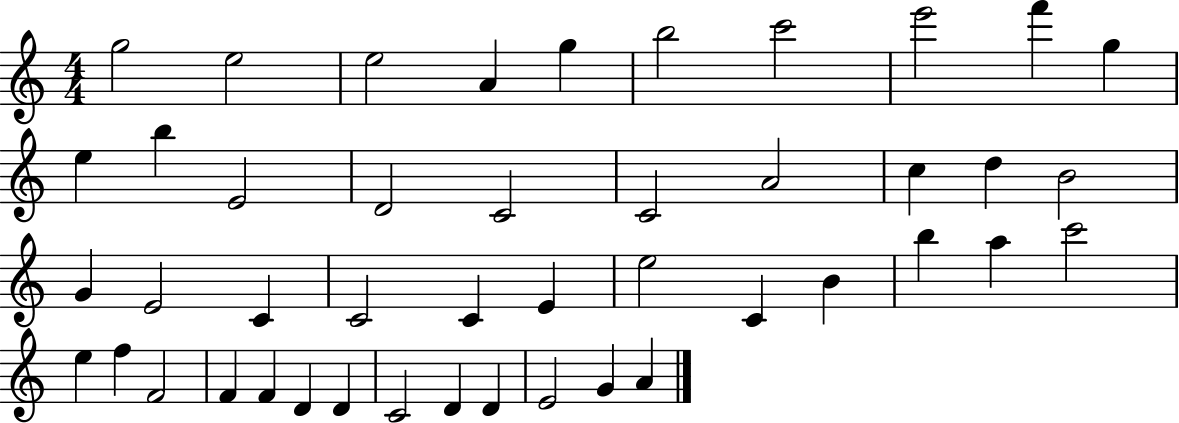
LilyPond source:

{
  \clef treble
  \numericTimeSignature
  \time 4/4
  \key c \major
  g''2 e''2 | e''2 a'4 g''4 | b''2 c'''2 | e'''2 f'''4 g''4 | \break e''4 b''4 e'2 | d'2 c'2 | c'2 a'2 | c''4 d''4 b'2 | \break g'4 e'2 c'4 | c'2 c'4 e'4 | e''2 c'4 b'4 | b''4 a''4 c'''2 | \break e''4 f''4 f'2 | f'4 f'4 d'4 d'4 | c'2 d'4 d'4 | e'2 g'4 a'4 | \break \bar "|."
}